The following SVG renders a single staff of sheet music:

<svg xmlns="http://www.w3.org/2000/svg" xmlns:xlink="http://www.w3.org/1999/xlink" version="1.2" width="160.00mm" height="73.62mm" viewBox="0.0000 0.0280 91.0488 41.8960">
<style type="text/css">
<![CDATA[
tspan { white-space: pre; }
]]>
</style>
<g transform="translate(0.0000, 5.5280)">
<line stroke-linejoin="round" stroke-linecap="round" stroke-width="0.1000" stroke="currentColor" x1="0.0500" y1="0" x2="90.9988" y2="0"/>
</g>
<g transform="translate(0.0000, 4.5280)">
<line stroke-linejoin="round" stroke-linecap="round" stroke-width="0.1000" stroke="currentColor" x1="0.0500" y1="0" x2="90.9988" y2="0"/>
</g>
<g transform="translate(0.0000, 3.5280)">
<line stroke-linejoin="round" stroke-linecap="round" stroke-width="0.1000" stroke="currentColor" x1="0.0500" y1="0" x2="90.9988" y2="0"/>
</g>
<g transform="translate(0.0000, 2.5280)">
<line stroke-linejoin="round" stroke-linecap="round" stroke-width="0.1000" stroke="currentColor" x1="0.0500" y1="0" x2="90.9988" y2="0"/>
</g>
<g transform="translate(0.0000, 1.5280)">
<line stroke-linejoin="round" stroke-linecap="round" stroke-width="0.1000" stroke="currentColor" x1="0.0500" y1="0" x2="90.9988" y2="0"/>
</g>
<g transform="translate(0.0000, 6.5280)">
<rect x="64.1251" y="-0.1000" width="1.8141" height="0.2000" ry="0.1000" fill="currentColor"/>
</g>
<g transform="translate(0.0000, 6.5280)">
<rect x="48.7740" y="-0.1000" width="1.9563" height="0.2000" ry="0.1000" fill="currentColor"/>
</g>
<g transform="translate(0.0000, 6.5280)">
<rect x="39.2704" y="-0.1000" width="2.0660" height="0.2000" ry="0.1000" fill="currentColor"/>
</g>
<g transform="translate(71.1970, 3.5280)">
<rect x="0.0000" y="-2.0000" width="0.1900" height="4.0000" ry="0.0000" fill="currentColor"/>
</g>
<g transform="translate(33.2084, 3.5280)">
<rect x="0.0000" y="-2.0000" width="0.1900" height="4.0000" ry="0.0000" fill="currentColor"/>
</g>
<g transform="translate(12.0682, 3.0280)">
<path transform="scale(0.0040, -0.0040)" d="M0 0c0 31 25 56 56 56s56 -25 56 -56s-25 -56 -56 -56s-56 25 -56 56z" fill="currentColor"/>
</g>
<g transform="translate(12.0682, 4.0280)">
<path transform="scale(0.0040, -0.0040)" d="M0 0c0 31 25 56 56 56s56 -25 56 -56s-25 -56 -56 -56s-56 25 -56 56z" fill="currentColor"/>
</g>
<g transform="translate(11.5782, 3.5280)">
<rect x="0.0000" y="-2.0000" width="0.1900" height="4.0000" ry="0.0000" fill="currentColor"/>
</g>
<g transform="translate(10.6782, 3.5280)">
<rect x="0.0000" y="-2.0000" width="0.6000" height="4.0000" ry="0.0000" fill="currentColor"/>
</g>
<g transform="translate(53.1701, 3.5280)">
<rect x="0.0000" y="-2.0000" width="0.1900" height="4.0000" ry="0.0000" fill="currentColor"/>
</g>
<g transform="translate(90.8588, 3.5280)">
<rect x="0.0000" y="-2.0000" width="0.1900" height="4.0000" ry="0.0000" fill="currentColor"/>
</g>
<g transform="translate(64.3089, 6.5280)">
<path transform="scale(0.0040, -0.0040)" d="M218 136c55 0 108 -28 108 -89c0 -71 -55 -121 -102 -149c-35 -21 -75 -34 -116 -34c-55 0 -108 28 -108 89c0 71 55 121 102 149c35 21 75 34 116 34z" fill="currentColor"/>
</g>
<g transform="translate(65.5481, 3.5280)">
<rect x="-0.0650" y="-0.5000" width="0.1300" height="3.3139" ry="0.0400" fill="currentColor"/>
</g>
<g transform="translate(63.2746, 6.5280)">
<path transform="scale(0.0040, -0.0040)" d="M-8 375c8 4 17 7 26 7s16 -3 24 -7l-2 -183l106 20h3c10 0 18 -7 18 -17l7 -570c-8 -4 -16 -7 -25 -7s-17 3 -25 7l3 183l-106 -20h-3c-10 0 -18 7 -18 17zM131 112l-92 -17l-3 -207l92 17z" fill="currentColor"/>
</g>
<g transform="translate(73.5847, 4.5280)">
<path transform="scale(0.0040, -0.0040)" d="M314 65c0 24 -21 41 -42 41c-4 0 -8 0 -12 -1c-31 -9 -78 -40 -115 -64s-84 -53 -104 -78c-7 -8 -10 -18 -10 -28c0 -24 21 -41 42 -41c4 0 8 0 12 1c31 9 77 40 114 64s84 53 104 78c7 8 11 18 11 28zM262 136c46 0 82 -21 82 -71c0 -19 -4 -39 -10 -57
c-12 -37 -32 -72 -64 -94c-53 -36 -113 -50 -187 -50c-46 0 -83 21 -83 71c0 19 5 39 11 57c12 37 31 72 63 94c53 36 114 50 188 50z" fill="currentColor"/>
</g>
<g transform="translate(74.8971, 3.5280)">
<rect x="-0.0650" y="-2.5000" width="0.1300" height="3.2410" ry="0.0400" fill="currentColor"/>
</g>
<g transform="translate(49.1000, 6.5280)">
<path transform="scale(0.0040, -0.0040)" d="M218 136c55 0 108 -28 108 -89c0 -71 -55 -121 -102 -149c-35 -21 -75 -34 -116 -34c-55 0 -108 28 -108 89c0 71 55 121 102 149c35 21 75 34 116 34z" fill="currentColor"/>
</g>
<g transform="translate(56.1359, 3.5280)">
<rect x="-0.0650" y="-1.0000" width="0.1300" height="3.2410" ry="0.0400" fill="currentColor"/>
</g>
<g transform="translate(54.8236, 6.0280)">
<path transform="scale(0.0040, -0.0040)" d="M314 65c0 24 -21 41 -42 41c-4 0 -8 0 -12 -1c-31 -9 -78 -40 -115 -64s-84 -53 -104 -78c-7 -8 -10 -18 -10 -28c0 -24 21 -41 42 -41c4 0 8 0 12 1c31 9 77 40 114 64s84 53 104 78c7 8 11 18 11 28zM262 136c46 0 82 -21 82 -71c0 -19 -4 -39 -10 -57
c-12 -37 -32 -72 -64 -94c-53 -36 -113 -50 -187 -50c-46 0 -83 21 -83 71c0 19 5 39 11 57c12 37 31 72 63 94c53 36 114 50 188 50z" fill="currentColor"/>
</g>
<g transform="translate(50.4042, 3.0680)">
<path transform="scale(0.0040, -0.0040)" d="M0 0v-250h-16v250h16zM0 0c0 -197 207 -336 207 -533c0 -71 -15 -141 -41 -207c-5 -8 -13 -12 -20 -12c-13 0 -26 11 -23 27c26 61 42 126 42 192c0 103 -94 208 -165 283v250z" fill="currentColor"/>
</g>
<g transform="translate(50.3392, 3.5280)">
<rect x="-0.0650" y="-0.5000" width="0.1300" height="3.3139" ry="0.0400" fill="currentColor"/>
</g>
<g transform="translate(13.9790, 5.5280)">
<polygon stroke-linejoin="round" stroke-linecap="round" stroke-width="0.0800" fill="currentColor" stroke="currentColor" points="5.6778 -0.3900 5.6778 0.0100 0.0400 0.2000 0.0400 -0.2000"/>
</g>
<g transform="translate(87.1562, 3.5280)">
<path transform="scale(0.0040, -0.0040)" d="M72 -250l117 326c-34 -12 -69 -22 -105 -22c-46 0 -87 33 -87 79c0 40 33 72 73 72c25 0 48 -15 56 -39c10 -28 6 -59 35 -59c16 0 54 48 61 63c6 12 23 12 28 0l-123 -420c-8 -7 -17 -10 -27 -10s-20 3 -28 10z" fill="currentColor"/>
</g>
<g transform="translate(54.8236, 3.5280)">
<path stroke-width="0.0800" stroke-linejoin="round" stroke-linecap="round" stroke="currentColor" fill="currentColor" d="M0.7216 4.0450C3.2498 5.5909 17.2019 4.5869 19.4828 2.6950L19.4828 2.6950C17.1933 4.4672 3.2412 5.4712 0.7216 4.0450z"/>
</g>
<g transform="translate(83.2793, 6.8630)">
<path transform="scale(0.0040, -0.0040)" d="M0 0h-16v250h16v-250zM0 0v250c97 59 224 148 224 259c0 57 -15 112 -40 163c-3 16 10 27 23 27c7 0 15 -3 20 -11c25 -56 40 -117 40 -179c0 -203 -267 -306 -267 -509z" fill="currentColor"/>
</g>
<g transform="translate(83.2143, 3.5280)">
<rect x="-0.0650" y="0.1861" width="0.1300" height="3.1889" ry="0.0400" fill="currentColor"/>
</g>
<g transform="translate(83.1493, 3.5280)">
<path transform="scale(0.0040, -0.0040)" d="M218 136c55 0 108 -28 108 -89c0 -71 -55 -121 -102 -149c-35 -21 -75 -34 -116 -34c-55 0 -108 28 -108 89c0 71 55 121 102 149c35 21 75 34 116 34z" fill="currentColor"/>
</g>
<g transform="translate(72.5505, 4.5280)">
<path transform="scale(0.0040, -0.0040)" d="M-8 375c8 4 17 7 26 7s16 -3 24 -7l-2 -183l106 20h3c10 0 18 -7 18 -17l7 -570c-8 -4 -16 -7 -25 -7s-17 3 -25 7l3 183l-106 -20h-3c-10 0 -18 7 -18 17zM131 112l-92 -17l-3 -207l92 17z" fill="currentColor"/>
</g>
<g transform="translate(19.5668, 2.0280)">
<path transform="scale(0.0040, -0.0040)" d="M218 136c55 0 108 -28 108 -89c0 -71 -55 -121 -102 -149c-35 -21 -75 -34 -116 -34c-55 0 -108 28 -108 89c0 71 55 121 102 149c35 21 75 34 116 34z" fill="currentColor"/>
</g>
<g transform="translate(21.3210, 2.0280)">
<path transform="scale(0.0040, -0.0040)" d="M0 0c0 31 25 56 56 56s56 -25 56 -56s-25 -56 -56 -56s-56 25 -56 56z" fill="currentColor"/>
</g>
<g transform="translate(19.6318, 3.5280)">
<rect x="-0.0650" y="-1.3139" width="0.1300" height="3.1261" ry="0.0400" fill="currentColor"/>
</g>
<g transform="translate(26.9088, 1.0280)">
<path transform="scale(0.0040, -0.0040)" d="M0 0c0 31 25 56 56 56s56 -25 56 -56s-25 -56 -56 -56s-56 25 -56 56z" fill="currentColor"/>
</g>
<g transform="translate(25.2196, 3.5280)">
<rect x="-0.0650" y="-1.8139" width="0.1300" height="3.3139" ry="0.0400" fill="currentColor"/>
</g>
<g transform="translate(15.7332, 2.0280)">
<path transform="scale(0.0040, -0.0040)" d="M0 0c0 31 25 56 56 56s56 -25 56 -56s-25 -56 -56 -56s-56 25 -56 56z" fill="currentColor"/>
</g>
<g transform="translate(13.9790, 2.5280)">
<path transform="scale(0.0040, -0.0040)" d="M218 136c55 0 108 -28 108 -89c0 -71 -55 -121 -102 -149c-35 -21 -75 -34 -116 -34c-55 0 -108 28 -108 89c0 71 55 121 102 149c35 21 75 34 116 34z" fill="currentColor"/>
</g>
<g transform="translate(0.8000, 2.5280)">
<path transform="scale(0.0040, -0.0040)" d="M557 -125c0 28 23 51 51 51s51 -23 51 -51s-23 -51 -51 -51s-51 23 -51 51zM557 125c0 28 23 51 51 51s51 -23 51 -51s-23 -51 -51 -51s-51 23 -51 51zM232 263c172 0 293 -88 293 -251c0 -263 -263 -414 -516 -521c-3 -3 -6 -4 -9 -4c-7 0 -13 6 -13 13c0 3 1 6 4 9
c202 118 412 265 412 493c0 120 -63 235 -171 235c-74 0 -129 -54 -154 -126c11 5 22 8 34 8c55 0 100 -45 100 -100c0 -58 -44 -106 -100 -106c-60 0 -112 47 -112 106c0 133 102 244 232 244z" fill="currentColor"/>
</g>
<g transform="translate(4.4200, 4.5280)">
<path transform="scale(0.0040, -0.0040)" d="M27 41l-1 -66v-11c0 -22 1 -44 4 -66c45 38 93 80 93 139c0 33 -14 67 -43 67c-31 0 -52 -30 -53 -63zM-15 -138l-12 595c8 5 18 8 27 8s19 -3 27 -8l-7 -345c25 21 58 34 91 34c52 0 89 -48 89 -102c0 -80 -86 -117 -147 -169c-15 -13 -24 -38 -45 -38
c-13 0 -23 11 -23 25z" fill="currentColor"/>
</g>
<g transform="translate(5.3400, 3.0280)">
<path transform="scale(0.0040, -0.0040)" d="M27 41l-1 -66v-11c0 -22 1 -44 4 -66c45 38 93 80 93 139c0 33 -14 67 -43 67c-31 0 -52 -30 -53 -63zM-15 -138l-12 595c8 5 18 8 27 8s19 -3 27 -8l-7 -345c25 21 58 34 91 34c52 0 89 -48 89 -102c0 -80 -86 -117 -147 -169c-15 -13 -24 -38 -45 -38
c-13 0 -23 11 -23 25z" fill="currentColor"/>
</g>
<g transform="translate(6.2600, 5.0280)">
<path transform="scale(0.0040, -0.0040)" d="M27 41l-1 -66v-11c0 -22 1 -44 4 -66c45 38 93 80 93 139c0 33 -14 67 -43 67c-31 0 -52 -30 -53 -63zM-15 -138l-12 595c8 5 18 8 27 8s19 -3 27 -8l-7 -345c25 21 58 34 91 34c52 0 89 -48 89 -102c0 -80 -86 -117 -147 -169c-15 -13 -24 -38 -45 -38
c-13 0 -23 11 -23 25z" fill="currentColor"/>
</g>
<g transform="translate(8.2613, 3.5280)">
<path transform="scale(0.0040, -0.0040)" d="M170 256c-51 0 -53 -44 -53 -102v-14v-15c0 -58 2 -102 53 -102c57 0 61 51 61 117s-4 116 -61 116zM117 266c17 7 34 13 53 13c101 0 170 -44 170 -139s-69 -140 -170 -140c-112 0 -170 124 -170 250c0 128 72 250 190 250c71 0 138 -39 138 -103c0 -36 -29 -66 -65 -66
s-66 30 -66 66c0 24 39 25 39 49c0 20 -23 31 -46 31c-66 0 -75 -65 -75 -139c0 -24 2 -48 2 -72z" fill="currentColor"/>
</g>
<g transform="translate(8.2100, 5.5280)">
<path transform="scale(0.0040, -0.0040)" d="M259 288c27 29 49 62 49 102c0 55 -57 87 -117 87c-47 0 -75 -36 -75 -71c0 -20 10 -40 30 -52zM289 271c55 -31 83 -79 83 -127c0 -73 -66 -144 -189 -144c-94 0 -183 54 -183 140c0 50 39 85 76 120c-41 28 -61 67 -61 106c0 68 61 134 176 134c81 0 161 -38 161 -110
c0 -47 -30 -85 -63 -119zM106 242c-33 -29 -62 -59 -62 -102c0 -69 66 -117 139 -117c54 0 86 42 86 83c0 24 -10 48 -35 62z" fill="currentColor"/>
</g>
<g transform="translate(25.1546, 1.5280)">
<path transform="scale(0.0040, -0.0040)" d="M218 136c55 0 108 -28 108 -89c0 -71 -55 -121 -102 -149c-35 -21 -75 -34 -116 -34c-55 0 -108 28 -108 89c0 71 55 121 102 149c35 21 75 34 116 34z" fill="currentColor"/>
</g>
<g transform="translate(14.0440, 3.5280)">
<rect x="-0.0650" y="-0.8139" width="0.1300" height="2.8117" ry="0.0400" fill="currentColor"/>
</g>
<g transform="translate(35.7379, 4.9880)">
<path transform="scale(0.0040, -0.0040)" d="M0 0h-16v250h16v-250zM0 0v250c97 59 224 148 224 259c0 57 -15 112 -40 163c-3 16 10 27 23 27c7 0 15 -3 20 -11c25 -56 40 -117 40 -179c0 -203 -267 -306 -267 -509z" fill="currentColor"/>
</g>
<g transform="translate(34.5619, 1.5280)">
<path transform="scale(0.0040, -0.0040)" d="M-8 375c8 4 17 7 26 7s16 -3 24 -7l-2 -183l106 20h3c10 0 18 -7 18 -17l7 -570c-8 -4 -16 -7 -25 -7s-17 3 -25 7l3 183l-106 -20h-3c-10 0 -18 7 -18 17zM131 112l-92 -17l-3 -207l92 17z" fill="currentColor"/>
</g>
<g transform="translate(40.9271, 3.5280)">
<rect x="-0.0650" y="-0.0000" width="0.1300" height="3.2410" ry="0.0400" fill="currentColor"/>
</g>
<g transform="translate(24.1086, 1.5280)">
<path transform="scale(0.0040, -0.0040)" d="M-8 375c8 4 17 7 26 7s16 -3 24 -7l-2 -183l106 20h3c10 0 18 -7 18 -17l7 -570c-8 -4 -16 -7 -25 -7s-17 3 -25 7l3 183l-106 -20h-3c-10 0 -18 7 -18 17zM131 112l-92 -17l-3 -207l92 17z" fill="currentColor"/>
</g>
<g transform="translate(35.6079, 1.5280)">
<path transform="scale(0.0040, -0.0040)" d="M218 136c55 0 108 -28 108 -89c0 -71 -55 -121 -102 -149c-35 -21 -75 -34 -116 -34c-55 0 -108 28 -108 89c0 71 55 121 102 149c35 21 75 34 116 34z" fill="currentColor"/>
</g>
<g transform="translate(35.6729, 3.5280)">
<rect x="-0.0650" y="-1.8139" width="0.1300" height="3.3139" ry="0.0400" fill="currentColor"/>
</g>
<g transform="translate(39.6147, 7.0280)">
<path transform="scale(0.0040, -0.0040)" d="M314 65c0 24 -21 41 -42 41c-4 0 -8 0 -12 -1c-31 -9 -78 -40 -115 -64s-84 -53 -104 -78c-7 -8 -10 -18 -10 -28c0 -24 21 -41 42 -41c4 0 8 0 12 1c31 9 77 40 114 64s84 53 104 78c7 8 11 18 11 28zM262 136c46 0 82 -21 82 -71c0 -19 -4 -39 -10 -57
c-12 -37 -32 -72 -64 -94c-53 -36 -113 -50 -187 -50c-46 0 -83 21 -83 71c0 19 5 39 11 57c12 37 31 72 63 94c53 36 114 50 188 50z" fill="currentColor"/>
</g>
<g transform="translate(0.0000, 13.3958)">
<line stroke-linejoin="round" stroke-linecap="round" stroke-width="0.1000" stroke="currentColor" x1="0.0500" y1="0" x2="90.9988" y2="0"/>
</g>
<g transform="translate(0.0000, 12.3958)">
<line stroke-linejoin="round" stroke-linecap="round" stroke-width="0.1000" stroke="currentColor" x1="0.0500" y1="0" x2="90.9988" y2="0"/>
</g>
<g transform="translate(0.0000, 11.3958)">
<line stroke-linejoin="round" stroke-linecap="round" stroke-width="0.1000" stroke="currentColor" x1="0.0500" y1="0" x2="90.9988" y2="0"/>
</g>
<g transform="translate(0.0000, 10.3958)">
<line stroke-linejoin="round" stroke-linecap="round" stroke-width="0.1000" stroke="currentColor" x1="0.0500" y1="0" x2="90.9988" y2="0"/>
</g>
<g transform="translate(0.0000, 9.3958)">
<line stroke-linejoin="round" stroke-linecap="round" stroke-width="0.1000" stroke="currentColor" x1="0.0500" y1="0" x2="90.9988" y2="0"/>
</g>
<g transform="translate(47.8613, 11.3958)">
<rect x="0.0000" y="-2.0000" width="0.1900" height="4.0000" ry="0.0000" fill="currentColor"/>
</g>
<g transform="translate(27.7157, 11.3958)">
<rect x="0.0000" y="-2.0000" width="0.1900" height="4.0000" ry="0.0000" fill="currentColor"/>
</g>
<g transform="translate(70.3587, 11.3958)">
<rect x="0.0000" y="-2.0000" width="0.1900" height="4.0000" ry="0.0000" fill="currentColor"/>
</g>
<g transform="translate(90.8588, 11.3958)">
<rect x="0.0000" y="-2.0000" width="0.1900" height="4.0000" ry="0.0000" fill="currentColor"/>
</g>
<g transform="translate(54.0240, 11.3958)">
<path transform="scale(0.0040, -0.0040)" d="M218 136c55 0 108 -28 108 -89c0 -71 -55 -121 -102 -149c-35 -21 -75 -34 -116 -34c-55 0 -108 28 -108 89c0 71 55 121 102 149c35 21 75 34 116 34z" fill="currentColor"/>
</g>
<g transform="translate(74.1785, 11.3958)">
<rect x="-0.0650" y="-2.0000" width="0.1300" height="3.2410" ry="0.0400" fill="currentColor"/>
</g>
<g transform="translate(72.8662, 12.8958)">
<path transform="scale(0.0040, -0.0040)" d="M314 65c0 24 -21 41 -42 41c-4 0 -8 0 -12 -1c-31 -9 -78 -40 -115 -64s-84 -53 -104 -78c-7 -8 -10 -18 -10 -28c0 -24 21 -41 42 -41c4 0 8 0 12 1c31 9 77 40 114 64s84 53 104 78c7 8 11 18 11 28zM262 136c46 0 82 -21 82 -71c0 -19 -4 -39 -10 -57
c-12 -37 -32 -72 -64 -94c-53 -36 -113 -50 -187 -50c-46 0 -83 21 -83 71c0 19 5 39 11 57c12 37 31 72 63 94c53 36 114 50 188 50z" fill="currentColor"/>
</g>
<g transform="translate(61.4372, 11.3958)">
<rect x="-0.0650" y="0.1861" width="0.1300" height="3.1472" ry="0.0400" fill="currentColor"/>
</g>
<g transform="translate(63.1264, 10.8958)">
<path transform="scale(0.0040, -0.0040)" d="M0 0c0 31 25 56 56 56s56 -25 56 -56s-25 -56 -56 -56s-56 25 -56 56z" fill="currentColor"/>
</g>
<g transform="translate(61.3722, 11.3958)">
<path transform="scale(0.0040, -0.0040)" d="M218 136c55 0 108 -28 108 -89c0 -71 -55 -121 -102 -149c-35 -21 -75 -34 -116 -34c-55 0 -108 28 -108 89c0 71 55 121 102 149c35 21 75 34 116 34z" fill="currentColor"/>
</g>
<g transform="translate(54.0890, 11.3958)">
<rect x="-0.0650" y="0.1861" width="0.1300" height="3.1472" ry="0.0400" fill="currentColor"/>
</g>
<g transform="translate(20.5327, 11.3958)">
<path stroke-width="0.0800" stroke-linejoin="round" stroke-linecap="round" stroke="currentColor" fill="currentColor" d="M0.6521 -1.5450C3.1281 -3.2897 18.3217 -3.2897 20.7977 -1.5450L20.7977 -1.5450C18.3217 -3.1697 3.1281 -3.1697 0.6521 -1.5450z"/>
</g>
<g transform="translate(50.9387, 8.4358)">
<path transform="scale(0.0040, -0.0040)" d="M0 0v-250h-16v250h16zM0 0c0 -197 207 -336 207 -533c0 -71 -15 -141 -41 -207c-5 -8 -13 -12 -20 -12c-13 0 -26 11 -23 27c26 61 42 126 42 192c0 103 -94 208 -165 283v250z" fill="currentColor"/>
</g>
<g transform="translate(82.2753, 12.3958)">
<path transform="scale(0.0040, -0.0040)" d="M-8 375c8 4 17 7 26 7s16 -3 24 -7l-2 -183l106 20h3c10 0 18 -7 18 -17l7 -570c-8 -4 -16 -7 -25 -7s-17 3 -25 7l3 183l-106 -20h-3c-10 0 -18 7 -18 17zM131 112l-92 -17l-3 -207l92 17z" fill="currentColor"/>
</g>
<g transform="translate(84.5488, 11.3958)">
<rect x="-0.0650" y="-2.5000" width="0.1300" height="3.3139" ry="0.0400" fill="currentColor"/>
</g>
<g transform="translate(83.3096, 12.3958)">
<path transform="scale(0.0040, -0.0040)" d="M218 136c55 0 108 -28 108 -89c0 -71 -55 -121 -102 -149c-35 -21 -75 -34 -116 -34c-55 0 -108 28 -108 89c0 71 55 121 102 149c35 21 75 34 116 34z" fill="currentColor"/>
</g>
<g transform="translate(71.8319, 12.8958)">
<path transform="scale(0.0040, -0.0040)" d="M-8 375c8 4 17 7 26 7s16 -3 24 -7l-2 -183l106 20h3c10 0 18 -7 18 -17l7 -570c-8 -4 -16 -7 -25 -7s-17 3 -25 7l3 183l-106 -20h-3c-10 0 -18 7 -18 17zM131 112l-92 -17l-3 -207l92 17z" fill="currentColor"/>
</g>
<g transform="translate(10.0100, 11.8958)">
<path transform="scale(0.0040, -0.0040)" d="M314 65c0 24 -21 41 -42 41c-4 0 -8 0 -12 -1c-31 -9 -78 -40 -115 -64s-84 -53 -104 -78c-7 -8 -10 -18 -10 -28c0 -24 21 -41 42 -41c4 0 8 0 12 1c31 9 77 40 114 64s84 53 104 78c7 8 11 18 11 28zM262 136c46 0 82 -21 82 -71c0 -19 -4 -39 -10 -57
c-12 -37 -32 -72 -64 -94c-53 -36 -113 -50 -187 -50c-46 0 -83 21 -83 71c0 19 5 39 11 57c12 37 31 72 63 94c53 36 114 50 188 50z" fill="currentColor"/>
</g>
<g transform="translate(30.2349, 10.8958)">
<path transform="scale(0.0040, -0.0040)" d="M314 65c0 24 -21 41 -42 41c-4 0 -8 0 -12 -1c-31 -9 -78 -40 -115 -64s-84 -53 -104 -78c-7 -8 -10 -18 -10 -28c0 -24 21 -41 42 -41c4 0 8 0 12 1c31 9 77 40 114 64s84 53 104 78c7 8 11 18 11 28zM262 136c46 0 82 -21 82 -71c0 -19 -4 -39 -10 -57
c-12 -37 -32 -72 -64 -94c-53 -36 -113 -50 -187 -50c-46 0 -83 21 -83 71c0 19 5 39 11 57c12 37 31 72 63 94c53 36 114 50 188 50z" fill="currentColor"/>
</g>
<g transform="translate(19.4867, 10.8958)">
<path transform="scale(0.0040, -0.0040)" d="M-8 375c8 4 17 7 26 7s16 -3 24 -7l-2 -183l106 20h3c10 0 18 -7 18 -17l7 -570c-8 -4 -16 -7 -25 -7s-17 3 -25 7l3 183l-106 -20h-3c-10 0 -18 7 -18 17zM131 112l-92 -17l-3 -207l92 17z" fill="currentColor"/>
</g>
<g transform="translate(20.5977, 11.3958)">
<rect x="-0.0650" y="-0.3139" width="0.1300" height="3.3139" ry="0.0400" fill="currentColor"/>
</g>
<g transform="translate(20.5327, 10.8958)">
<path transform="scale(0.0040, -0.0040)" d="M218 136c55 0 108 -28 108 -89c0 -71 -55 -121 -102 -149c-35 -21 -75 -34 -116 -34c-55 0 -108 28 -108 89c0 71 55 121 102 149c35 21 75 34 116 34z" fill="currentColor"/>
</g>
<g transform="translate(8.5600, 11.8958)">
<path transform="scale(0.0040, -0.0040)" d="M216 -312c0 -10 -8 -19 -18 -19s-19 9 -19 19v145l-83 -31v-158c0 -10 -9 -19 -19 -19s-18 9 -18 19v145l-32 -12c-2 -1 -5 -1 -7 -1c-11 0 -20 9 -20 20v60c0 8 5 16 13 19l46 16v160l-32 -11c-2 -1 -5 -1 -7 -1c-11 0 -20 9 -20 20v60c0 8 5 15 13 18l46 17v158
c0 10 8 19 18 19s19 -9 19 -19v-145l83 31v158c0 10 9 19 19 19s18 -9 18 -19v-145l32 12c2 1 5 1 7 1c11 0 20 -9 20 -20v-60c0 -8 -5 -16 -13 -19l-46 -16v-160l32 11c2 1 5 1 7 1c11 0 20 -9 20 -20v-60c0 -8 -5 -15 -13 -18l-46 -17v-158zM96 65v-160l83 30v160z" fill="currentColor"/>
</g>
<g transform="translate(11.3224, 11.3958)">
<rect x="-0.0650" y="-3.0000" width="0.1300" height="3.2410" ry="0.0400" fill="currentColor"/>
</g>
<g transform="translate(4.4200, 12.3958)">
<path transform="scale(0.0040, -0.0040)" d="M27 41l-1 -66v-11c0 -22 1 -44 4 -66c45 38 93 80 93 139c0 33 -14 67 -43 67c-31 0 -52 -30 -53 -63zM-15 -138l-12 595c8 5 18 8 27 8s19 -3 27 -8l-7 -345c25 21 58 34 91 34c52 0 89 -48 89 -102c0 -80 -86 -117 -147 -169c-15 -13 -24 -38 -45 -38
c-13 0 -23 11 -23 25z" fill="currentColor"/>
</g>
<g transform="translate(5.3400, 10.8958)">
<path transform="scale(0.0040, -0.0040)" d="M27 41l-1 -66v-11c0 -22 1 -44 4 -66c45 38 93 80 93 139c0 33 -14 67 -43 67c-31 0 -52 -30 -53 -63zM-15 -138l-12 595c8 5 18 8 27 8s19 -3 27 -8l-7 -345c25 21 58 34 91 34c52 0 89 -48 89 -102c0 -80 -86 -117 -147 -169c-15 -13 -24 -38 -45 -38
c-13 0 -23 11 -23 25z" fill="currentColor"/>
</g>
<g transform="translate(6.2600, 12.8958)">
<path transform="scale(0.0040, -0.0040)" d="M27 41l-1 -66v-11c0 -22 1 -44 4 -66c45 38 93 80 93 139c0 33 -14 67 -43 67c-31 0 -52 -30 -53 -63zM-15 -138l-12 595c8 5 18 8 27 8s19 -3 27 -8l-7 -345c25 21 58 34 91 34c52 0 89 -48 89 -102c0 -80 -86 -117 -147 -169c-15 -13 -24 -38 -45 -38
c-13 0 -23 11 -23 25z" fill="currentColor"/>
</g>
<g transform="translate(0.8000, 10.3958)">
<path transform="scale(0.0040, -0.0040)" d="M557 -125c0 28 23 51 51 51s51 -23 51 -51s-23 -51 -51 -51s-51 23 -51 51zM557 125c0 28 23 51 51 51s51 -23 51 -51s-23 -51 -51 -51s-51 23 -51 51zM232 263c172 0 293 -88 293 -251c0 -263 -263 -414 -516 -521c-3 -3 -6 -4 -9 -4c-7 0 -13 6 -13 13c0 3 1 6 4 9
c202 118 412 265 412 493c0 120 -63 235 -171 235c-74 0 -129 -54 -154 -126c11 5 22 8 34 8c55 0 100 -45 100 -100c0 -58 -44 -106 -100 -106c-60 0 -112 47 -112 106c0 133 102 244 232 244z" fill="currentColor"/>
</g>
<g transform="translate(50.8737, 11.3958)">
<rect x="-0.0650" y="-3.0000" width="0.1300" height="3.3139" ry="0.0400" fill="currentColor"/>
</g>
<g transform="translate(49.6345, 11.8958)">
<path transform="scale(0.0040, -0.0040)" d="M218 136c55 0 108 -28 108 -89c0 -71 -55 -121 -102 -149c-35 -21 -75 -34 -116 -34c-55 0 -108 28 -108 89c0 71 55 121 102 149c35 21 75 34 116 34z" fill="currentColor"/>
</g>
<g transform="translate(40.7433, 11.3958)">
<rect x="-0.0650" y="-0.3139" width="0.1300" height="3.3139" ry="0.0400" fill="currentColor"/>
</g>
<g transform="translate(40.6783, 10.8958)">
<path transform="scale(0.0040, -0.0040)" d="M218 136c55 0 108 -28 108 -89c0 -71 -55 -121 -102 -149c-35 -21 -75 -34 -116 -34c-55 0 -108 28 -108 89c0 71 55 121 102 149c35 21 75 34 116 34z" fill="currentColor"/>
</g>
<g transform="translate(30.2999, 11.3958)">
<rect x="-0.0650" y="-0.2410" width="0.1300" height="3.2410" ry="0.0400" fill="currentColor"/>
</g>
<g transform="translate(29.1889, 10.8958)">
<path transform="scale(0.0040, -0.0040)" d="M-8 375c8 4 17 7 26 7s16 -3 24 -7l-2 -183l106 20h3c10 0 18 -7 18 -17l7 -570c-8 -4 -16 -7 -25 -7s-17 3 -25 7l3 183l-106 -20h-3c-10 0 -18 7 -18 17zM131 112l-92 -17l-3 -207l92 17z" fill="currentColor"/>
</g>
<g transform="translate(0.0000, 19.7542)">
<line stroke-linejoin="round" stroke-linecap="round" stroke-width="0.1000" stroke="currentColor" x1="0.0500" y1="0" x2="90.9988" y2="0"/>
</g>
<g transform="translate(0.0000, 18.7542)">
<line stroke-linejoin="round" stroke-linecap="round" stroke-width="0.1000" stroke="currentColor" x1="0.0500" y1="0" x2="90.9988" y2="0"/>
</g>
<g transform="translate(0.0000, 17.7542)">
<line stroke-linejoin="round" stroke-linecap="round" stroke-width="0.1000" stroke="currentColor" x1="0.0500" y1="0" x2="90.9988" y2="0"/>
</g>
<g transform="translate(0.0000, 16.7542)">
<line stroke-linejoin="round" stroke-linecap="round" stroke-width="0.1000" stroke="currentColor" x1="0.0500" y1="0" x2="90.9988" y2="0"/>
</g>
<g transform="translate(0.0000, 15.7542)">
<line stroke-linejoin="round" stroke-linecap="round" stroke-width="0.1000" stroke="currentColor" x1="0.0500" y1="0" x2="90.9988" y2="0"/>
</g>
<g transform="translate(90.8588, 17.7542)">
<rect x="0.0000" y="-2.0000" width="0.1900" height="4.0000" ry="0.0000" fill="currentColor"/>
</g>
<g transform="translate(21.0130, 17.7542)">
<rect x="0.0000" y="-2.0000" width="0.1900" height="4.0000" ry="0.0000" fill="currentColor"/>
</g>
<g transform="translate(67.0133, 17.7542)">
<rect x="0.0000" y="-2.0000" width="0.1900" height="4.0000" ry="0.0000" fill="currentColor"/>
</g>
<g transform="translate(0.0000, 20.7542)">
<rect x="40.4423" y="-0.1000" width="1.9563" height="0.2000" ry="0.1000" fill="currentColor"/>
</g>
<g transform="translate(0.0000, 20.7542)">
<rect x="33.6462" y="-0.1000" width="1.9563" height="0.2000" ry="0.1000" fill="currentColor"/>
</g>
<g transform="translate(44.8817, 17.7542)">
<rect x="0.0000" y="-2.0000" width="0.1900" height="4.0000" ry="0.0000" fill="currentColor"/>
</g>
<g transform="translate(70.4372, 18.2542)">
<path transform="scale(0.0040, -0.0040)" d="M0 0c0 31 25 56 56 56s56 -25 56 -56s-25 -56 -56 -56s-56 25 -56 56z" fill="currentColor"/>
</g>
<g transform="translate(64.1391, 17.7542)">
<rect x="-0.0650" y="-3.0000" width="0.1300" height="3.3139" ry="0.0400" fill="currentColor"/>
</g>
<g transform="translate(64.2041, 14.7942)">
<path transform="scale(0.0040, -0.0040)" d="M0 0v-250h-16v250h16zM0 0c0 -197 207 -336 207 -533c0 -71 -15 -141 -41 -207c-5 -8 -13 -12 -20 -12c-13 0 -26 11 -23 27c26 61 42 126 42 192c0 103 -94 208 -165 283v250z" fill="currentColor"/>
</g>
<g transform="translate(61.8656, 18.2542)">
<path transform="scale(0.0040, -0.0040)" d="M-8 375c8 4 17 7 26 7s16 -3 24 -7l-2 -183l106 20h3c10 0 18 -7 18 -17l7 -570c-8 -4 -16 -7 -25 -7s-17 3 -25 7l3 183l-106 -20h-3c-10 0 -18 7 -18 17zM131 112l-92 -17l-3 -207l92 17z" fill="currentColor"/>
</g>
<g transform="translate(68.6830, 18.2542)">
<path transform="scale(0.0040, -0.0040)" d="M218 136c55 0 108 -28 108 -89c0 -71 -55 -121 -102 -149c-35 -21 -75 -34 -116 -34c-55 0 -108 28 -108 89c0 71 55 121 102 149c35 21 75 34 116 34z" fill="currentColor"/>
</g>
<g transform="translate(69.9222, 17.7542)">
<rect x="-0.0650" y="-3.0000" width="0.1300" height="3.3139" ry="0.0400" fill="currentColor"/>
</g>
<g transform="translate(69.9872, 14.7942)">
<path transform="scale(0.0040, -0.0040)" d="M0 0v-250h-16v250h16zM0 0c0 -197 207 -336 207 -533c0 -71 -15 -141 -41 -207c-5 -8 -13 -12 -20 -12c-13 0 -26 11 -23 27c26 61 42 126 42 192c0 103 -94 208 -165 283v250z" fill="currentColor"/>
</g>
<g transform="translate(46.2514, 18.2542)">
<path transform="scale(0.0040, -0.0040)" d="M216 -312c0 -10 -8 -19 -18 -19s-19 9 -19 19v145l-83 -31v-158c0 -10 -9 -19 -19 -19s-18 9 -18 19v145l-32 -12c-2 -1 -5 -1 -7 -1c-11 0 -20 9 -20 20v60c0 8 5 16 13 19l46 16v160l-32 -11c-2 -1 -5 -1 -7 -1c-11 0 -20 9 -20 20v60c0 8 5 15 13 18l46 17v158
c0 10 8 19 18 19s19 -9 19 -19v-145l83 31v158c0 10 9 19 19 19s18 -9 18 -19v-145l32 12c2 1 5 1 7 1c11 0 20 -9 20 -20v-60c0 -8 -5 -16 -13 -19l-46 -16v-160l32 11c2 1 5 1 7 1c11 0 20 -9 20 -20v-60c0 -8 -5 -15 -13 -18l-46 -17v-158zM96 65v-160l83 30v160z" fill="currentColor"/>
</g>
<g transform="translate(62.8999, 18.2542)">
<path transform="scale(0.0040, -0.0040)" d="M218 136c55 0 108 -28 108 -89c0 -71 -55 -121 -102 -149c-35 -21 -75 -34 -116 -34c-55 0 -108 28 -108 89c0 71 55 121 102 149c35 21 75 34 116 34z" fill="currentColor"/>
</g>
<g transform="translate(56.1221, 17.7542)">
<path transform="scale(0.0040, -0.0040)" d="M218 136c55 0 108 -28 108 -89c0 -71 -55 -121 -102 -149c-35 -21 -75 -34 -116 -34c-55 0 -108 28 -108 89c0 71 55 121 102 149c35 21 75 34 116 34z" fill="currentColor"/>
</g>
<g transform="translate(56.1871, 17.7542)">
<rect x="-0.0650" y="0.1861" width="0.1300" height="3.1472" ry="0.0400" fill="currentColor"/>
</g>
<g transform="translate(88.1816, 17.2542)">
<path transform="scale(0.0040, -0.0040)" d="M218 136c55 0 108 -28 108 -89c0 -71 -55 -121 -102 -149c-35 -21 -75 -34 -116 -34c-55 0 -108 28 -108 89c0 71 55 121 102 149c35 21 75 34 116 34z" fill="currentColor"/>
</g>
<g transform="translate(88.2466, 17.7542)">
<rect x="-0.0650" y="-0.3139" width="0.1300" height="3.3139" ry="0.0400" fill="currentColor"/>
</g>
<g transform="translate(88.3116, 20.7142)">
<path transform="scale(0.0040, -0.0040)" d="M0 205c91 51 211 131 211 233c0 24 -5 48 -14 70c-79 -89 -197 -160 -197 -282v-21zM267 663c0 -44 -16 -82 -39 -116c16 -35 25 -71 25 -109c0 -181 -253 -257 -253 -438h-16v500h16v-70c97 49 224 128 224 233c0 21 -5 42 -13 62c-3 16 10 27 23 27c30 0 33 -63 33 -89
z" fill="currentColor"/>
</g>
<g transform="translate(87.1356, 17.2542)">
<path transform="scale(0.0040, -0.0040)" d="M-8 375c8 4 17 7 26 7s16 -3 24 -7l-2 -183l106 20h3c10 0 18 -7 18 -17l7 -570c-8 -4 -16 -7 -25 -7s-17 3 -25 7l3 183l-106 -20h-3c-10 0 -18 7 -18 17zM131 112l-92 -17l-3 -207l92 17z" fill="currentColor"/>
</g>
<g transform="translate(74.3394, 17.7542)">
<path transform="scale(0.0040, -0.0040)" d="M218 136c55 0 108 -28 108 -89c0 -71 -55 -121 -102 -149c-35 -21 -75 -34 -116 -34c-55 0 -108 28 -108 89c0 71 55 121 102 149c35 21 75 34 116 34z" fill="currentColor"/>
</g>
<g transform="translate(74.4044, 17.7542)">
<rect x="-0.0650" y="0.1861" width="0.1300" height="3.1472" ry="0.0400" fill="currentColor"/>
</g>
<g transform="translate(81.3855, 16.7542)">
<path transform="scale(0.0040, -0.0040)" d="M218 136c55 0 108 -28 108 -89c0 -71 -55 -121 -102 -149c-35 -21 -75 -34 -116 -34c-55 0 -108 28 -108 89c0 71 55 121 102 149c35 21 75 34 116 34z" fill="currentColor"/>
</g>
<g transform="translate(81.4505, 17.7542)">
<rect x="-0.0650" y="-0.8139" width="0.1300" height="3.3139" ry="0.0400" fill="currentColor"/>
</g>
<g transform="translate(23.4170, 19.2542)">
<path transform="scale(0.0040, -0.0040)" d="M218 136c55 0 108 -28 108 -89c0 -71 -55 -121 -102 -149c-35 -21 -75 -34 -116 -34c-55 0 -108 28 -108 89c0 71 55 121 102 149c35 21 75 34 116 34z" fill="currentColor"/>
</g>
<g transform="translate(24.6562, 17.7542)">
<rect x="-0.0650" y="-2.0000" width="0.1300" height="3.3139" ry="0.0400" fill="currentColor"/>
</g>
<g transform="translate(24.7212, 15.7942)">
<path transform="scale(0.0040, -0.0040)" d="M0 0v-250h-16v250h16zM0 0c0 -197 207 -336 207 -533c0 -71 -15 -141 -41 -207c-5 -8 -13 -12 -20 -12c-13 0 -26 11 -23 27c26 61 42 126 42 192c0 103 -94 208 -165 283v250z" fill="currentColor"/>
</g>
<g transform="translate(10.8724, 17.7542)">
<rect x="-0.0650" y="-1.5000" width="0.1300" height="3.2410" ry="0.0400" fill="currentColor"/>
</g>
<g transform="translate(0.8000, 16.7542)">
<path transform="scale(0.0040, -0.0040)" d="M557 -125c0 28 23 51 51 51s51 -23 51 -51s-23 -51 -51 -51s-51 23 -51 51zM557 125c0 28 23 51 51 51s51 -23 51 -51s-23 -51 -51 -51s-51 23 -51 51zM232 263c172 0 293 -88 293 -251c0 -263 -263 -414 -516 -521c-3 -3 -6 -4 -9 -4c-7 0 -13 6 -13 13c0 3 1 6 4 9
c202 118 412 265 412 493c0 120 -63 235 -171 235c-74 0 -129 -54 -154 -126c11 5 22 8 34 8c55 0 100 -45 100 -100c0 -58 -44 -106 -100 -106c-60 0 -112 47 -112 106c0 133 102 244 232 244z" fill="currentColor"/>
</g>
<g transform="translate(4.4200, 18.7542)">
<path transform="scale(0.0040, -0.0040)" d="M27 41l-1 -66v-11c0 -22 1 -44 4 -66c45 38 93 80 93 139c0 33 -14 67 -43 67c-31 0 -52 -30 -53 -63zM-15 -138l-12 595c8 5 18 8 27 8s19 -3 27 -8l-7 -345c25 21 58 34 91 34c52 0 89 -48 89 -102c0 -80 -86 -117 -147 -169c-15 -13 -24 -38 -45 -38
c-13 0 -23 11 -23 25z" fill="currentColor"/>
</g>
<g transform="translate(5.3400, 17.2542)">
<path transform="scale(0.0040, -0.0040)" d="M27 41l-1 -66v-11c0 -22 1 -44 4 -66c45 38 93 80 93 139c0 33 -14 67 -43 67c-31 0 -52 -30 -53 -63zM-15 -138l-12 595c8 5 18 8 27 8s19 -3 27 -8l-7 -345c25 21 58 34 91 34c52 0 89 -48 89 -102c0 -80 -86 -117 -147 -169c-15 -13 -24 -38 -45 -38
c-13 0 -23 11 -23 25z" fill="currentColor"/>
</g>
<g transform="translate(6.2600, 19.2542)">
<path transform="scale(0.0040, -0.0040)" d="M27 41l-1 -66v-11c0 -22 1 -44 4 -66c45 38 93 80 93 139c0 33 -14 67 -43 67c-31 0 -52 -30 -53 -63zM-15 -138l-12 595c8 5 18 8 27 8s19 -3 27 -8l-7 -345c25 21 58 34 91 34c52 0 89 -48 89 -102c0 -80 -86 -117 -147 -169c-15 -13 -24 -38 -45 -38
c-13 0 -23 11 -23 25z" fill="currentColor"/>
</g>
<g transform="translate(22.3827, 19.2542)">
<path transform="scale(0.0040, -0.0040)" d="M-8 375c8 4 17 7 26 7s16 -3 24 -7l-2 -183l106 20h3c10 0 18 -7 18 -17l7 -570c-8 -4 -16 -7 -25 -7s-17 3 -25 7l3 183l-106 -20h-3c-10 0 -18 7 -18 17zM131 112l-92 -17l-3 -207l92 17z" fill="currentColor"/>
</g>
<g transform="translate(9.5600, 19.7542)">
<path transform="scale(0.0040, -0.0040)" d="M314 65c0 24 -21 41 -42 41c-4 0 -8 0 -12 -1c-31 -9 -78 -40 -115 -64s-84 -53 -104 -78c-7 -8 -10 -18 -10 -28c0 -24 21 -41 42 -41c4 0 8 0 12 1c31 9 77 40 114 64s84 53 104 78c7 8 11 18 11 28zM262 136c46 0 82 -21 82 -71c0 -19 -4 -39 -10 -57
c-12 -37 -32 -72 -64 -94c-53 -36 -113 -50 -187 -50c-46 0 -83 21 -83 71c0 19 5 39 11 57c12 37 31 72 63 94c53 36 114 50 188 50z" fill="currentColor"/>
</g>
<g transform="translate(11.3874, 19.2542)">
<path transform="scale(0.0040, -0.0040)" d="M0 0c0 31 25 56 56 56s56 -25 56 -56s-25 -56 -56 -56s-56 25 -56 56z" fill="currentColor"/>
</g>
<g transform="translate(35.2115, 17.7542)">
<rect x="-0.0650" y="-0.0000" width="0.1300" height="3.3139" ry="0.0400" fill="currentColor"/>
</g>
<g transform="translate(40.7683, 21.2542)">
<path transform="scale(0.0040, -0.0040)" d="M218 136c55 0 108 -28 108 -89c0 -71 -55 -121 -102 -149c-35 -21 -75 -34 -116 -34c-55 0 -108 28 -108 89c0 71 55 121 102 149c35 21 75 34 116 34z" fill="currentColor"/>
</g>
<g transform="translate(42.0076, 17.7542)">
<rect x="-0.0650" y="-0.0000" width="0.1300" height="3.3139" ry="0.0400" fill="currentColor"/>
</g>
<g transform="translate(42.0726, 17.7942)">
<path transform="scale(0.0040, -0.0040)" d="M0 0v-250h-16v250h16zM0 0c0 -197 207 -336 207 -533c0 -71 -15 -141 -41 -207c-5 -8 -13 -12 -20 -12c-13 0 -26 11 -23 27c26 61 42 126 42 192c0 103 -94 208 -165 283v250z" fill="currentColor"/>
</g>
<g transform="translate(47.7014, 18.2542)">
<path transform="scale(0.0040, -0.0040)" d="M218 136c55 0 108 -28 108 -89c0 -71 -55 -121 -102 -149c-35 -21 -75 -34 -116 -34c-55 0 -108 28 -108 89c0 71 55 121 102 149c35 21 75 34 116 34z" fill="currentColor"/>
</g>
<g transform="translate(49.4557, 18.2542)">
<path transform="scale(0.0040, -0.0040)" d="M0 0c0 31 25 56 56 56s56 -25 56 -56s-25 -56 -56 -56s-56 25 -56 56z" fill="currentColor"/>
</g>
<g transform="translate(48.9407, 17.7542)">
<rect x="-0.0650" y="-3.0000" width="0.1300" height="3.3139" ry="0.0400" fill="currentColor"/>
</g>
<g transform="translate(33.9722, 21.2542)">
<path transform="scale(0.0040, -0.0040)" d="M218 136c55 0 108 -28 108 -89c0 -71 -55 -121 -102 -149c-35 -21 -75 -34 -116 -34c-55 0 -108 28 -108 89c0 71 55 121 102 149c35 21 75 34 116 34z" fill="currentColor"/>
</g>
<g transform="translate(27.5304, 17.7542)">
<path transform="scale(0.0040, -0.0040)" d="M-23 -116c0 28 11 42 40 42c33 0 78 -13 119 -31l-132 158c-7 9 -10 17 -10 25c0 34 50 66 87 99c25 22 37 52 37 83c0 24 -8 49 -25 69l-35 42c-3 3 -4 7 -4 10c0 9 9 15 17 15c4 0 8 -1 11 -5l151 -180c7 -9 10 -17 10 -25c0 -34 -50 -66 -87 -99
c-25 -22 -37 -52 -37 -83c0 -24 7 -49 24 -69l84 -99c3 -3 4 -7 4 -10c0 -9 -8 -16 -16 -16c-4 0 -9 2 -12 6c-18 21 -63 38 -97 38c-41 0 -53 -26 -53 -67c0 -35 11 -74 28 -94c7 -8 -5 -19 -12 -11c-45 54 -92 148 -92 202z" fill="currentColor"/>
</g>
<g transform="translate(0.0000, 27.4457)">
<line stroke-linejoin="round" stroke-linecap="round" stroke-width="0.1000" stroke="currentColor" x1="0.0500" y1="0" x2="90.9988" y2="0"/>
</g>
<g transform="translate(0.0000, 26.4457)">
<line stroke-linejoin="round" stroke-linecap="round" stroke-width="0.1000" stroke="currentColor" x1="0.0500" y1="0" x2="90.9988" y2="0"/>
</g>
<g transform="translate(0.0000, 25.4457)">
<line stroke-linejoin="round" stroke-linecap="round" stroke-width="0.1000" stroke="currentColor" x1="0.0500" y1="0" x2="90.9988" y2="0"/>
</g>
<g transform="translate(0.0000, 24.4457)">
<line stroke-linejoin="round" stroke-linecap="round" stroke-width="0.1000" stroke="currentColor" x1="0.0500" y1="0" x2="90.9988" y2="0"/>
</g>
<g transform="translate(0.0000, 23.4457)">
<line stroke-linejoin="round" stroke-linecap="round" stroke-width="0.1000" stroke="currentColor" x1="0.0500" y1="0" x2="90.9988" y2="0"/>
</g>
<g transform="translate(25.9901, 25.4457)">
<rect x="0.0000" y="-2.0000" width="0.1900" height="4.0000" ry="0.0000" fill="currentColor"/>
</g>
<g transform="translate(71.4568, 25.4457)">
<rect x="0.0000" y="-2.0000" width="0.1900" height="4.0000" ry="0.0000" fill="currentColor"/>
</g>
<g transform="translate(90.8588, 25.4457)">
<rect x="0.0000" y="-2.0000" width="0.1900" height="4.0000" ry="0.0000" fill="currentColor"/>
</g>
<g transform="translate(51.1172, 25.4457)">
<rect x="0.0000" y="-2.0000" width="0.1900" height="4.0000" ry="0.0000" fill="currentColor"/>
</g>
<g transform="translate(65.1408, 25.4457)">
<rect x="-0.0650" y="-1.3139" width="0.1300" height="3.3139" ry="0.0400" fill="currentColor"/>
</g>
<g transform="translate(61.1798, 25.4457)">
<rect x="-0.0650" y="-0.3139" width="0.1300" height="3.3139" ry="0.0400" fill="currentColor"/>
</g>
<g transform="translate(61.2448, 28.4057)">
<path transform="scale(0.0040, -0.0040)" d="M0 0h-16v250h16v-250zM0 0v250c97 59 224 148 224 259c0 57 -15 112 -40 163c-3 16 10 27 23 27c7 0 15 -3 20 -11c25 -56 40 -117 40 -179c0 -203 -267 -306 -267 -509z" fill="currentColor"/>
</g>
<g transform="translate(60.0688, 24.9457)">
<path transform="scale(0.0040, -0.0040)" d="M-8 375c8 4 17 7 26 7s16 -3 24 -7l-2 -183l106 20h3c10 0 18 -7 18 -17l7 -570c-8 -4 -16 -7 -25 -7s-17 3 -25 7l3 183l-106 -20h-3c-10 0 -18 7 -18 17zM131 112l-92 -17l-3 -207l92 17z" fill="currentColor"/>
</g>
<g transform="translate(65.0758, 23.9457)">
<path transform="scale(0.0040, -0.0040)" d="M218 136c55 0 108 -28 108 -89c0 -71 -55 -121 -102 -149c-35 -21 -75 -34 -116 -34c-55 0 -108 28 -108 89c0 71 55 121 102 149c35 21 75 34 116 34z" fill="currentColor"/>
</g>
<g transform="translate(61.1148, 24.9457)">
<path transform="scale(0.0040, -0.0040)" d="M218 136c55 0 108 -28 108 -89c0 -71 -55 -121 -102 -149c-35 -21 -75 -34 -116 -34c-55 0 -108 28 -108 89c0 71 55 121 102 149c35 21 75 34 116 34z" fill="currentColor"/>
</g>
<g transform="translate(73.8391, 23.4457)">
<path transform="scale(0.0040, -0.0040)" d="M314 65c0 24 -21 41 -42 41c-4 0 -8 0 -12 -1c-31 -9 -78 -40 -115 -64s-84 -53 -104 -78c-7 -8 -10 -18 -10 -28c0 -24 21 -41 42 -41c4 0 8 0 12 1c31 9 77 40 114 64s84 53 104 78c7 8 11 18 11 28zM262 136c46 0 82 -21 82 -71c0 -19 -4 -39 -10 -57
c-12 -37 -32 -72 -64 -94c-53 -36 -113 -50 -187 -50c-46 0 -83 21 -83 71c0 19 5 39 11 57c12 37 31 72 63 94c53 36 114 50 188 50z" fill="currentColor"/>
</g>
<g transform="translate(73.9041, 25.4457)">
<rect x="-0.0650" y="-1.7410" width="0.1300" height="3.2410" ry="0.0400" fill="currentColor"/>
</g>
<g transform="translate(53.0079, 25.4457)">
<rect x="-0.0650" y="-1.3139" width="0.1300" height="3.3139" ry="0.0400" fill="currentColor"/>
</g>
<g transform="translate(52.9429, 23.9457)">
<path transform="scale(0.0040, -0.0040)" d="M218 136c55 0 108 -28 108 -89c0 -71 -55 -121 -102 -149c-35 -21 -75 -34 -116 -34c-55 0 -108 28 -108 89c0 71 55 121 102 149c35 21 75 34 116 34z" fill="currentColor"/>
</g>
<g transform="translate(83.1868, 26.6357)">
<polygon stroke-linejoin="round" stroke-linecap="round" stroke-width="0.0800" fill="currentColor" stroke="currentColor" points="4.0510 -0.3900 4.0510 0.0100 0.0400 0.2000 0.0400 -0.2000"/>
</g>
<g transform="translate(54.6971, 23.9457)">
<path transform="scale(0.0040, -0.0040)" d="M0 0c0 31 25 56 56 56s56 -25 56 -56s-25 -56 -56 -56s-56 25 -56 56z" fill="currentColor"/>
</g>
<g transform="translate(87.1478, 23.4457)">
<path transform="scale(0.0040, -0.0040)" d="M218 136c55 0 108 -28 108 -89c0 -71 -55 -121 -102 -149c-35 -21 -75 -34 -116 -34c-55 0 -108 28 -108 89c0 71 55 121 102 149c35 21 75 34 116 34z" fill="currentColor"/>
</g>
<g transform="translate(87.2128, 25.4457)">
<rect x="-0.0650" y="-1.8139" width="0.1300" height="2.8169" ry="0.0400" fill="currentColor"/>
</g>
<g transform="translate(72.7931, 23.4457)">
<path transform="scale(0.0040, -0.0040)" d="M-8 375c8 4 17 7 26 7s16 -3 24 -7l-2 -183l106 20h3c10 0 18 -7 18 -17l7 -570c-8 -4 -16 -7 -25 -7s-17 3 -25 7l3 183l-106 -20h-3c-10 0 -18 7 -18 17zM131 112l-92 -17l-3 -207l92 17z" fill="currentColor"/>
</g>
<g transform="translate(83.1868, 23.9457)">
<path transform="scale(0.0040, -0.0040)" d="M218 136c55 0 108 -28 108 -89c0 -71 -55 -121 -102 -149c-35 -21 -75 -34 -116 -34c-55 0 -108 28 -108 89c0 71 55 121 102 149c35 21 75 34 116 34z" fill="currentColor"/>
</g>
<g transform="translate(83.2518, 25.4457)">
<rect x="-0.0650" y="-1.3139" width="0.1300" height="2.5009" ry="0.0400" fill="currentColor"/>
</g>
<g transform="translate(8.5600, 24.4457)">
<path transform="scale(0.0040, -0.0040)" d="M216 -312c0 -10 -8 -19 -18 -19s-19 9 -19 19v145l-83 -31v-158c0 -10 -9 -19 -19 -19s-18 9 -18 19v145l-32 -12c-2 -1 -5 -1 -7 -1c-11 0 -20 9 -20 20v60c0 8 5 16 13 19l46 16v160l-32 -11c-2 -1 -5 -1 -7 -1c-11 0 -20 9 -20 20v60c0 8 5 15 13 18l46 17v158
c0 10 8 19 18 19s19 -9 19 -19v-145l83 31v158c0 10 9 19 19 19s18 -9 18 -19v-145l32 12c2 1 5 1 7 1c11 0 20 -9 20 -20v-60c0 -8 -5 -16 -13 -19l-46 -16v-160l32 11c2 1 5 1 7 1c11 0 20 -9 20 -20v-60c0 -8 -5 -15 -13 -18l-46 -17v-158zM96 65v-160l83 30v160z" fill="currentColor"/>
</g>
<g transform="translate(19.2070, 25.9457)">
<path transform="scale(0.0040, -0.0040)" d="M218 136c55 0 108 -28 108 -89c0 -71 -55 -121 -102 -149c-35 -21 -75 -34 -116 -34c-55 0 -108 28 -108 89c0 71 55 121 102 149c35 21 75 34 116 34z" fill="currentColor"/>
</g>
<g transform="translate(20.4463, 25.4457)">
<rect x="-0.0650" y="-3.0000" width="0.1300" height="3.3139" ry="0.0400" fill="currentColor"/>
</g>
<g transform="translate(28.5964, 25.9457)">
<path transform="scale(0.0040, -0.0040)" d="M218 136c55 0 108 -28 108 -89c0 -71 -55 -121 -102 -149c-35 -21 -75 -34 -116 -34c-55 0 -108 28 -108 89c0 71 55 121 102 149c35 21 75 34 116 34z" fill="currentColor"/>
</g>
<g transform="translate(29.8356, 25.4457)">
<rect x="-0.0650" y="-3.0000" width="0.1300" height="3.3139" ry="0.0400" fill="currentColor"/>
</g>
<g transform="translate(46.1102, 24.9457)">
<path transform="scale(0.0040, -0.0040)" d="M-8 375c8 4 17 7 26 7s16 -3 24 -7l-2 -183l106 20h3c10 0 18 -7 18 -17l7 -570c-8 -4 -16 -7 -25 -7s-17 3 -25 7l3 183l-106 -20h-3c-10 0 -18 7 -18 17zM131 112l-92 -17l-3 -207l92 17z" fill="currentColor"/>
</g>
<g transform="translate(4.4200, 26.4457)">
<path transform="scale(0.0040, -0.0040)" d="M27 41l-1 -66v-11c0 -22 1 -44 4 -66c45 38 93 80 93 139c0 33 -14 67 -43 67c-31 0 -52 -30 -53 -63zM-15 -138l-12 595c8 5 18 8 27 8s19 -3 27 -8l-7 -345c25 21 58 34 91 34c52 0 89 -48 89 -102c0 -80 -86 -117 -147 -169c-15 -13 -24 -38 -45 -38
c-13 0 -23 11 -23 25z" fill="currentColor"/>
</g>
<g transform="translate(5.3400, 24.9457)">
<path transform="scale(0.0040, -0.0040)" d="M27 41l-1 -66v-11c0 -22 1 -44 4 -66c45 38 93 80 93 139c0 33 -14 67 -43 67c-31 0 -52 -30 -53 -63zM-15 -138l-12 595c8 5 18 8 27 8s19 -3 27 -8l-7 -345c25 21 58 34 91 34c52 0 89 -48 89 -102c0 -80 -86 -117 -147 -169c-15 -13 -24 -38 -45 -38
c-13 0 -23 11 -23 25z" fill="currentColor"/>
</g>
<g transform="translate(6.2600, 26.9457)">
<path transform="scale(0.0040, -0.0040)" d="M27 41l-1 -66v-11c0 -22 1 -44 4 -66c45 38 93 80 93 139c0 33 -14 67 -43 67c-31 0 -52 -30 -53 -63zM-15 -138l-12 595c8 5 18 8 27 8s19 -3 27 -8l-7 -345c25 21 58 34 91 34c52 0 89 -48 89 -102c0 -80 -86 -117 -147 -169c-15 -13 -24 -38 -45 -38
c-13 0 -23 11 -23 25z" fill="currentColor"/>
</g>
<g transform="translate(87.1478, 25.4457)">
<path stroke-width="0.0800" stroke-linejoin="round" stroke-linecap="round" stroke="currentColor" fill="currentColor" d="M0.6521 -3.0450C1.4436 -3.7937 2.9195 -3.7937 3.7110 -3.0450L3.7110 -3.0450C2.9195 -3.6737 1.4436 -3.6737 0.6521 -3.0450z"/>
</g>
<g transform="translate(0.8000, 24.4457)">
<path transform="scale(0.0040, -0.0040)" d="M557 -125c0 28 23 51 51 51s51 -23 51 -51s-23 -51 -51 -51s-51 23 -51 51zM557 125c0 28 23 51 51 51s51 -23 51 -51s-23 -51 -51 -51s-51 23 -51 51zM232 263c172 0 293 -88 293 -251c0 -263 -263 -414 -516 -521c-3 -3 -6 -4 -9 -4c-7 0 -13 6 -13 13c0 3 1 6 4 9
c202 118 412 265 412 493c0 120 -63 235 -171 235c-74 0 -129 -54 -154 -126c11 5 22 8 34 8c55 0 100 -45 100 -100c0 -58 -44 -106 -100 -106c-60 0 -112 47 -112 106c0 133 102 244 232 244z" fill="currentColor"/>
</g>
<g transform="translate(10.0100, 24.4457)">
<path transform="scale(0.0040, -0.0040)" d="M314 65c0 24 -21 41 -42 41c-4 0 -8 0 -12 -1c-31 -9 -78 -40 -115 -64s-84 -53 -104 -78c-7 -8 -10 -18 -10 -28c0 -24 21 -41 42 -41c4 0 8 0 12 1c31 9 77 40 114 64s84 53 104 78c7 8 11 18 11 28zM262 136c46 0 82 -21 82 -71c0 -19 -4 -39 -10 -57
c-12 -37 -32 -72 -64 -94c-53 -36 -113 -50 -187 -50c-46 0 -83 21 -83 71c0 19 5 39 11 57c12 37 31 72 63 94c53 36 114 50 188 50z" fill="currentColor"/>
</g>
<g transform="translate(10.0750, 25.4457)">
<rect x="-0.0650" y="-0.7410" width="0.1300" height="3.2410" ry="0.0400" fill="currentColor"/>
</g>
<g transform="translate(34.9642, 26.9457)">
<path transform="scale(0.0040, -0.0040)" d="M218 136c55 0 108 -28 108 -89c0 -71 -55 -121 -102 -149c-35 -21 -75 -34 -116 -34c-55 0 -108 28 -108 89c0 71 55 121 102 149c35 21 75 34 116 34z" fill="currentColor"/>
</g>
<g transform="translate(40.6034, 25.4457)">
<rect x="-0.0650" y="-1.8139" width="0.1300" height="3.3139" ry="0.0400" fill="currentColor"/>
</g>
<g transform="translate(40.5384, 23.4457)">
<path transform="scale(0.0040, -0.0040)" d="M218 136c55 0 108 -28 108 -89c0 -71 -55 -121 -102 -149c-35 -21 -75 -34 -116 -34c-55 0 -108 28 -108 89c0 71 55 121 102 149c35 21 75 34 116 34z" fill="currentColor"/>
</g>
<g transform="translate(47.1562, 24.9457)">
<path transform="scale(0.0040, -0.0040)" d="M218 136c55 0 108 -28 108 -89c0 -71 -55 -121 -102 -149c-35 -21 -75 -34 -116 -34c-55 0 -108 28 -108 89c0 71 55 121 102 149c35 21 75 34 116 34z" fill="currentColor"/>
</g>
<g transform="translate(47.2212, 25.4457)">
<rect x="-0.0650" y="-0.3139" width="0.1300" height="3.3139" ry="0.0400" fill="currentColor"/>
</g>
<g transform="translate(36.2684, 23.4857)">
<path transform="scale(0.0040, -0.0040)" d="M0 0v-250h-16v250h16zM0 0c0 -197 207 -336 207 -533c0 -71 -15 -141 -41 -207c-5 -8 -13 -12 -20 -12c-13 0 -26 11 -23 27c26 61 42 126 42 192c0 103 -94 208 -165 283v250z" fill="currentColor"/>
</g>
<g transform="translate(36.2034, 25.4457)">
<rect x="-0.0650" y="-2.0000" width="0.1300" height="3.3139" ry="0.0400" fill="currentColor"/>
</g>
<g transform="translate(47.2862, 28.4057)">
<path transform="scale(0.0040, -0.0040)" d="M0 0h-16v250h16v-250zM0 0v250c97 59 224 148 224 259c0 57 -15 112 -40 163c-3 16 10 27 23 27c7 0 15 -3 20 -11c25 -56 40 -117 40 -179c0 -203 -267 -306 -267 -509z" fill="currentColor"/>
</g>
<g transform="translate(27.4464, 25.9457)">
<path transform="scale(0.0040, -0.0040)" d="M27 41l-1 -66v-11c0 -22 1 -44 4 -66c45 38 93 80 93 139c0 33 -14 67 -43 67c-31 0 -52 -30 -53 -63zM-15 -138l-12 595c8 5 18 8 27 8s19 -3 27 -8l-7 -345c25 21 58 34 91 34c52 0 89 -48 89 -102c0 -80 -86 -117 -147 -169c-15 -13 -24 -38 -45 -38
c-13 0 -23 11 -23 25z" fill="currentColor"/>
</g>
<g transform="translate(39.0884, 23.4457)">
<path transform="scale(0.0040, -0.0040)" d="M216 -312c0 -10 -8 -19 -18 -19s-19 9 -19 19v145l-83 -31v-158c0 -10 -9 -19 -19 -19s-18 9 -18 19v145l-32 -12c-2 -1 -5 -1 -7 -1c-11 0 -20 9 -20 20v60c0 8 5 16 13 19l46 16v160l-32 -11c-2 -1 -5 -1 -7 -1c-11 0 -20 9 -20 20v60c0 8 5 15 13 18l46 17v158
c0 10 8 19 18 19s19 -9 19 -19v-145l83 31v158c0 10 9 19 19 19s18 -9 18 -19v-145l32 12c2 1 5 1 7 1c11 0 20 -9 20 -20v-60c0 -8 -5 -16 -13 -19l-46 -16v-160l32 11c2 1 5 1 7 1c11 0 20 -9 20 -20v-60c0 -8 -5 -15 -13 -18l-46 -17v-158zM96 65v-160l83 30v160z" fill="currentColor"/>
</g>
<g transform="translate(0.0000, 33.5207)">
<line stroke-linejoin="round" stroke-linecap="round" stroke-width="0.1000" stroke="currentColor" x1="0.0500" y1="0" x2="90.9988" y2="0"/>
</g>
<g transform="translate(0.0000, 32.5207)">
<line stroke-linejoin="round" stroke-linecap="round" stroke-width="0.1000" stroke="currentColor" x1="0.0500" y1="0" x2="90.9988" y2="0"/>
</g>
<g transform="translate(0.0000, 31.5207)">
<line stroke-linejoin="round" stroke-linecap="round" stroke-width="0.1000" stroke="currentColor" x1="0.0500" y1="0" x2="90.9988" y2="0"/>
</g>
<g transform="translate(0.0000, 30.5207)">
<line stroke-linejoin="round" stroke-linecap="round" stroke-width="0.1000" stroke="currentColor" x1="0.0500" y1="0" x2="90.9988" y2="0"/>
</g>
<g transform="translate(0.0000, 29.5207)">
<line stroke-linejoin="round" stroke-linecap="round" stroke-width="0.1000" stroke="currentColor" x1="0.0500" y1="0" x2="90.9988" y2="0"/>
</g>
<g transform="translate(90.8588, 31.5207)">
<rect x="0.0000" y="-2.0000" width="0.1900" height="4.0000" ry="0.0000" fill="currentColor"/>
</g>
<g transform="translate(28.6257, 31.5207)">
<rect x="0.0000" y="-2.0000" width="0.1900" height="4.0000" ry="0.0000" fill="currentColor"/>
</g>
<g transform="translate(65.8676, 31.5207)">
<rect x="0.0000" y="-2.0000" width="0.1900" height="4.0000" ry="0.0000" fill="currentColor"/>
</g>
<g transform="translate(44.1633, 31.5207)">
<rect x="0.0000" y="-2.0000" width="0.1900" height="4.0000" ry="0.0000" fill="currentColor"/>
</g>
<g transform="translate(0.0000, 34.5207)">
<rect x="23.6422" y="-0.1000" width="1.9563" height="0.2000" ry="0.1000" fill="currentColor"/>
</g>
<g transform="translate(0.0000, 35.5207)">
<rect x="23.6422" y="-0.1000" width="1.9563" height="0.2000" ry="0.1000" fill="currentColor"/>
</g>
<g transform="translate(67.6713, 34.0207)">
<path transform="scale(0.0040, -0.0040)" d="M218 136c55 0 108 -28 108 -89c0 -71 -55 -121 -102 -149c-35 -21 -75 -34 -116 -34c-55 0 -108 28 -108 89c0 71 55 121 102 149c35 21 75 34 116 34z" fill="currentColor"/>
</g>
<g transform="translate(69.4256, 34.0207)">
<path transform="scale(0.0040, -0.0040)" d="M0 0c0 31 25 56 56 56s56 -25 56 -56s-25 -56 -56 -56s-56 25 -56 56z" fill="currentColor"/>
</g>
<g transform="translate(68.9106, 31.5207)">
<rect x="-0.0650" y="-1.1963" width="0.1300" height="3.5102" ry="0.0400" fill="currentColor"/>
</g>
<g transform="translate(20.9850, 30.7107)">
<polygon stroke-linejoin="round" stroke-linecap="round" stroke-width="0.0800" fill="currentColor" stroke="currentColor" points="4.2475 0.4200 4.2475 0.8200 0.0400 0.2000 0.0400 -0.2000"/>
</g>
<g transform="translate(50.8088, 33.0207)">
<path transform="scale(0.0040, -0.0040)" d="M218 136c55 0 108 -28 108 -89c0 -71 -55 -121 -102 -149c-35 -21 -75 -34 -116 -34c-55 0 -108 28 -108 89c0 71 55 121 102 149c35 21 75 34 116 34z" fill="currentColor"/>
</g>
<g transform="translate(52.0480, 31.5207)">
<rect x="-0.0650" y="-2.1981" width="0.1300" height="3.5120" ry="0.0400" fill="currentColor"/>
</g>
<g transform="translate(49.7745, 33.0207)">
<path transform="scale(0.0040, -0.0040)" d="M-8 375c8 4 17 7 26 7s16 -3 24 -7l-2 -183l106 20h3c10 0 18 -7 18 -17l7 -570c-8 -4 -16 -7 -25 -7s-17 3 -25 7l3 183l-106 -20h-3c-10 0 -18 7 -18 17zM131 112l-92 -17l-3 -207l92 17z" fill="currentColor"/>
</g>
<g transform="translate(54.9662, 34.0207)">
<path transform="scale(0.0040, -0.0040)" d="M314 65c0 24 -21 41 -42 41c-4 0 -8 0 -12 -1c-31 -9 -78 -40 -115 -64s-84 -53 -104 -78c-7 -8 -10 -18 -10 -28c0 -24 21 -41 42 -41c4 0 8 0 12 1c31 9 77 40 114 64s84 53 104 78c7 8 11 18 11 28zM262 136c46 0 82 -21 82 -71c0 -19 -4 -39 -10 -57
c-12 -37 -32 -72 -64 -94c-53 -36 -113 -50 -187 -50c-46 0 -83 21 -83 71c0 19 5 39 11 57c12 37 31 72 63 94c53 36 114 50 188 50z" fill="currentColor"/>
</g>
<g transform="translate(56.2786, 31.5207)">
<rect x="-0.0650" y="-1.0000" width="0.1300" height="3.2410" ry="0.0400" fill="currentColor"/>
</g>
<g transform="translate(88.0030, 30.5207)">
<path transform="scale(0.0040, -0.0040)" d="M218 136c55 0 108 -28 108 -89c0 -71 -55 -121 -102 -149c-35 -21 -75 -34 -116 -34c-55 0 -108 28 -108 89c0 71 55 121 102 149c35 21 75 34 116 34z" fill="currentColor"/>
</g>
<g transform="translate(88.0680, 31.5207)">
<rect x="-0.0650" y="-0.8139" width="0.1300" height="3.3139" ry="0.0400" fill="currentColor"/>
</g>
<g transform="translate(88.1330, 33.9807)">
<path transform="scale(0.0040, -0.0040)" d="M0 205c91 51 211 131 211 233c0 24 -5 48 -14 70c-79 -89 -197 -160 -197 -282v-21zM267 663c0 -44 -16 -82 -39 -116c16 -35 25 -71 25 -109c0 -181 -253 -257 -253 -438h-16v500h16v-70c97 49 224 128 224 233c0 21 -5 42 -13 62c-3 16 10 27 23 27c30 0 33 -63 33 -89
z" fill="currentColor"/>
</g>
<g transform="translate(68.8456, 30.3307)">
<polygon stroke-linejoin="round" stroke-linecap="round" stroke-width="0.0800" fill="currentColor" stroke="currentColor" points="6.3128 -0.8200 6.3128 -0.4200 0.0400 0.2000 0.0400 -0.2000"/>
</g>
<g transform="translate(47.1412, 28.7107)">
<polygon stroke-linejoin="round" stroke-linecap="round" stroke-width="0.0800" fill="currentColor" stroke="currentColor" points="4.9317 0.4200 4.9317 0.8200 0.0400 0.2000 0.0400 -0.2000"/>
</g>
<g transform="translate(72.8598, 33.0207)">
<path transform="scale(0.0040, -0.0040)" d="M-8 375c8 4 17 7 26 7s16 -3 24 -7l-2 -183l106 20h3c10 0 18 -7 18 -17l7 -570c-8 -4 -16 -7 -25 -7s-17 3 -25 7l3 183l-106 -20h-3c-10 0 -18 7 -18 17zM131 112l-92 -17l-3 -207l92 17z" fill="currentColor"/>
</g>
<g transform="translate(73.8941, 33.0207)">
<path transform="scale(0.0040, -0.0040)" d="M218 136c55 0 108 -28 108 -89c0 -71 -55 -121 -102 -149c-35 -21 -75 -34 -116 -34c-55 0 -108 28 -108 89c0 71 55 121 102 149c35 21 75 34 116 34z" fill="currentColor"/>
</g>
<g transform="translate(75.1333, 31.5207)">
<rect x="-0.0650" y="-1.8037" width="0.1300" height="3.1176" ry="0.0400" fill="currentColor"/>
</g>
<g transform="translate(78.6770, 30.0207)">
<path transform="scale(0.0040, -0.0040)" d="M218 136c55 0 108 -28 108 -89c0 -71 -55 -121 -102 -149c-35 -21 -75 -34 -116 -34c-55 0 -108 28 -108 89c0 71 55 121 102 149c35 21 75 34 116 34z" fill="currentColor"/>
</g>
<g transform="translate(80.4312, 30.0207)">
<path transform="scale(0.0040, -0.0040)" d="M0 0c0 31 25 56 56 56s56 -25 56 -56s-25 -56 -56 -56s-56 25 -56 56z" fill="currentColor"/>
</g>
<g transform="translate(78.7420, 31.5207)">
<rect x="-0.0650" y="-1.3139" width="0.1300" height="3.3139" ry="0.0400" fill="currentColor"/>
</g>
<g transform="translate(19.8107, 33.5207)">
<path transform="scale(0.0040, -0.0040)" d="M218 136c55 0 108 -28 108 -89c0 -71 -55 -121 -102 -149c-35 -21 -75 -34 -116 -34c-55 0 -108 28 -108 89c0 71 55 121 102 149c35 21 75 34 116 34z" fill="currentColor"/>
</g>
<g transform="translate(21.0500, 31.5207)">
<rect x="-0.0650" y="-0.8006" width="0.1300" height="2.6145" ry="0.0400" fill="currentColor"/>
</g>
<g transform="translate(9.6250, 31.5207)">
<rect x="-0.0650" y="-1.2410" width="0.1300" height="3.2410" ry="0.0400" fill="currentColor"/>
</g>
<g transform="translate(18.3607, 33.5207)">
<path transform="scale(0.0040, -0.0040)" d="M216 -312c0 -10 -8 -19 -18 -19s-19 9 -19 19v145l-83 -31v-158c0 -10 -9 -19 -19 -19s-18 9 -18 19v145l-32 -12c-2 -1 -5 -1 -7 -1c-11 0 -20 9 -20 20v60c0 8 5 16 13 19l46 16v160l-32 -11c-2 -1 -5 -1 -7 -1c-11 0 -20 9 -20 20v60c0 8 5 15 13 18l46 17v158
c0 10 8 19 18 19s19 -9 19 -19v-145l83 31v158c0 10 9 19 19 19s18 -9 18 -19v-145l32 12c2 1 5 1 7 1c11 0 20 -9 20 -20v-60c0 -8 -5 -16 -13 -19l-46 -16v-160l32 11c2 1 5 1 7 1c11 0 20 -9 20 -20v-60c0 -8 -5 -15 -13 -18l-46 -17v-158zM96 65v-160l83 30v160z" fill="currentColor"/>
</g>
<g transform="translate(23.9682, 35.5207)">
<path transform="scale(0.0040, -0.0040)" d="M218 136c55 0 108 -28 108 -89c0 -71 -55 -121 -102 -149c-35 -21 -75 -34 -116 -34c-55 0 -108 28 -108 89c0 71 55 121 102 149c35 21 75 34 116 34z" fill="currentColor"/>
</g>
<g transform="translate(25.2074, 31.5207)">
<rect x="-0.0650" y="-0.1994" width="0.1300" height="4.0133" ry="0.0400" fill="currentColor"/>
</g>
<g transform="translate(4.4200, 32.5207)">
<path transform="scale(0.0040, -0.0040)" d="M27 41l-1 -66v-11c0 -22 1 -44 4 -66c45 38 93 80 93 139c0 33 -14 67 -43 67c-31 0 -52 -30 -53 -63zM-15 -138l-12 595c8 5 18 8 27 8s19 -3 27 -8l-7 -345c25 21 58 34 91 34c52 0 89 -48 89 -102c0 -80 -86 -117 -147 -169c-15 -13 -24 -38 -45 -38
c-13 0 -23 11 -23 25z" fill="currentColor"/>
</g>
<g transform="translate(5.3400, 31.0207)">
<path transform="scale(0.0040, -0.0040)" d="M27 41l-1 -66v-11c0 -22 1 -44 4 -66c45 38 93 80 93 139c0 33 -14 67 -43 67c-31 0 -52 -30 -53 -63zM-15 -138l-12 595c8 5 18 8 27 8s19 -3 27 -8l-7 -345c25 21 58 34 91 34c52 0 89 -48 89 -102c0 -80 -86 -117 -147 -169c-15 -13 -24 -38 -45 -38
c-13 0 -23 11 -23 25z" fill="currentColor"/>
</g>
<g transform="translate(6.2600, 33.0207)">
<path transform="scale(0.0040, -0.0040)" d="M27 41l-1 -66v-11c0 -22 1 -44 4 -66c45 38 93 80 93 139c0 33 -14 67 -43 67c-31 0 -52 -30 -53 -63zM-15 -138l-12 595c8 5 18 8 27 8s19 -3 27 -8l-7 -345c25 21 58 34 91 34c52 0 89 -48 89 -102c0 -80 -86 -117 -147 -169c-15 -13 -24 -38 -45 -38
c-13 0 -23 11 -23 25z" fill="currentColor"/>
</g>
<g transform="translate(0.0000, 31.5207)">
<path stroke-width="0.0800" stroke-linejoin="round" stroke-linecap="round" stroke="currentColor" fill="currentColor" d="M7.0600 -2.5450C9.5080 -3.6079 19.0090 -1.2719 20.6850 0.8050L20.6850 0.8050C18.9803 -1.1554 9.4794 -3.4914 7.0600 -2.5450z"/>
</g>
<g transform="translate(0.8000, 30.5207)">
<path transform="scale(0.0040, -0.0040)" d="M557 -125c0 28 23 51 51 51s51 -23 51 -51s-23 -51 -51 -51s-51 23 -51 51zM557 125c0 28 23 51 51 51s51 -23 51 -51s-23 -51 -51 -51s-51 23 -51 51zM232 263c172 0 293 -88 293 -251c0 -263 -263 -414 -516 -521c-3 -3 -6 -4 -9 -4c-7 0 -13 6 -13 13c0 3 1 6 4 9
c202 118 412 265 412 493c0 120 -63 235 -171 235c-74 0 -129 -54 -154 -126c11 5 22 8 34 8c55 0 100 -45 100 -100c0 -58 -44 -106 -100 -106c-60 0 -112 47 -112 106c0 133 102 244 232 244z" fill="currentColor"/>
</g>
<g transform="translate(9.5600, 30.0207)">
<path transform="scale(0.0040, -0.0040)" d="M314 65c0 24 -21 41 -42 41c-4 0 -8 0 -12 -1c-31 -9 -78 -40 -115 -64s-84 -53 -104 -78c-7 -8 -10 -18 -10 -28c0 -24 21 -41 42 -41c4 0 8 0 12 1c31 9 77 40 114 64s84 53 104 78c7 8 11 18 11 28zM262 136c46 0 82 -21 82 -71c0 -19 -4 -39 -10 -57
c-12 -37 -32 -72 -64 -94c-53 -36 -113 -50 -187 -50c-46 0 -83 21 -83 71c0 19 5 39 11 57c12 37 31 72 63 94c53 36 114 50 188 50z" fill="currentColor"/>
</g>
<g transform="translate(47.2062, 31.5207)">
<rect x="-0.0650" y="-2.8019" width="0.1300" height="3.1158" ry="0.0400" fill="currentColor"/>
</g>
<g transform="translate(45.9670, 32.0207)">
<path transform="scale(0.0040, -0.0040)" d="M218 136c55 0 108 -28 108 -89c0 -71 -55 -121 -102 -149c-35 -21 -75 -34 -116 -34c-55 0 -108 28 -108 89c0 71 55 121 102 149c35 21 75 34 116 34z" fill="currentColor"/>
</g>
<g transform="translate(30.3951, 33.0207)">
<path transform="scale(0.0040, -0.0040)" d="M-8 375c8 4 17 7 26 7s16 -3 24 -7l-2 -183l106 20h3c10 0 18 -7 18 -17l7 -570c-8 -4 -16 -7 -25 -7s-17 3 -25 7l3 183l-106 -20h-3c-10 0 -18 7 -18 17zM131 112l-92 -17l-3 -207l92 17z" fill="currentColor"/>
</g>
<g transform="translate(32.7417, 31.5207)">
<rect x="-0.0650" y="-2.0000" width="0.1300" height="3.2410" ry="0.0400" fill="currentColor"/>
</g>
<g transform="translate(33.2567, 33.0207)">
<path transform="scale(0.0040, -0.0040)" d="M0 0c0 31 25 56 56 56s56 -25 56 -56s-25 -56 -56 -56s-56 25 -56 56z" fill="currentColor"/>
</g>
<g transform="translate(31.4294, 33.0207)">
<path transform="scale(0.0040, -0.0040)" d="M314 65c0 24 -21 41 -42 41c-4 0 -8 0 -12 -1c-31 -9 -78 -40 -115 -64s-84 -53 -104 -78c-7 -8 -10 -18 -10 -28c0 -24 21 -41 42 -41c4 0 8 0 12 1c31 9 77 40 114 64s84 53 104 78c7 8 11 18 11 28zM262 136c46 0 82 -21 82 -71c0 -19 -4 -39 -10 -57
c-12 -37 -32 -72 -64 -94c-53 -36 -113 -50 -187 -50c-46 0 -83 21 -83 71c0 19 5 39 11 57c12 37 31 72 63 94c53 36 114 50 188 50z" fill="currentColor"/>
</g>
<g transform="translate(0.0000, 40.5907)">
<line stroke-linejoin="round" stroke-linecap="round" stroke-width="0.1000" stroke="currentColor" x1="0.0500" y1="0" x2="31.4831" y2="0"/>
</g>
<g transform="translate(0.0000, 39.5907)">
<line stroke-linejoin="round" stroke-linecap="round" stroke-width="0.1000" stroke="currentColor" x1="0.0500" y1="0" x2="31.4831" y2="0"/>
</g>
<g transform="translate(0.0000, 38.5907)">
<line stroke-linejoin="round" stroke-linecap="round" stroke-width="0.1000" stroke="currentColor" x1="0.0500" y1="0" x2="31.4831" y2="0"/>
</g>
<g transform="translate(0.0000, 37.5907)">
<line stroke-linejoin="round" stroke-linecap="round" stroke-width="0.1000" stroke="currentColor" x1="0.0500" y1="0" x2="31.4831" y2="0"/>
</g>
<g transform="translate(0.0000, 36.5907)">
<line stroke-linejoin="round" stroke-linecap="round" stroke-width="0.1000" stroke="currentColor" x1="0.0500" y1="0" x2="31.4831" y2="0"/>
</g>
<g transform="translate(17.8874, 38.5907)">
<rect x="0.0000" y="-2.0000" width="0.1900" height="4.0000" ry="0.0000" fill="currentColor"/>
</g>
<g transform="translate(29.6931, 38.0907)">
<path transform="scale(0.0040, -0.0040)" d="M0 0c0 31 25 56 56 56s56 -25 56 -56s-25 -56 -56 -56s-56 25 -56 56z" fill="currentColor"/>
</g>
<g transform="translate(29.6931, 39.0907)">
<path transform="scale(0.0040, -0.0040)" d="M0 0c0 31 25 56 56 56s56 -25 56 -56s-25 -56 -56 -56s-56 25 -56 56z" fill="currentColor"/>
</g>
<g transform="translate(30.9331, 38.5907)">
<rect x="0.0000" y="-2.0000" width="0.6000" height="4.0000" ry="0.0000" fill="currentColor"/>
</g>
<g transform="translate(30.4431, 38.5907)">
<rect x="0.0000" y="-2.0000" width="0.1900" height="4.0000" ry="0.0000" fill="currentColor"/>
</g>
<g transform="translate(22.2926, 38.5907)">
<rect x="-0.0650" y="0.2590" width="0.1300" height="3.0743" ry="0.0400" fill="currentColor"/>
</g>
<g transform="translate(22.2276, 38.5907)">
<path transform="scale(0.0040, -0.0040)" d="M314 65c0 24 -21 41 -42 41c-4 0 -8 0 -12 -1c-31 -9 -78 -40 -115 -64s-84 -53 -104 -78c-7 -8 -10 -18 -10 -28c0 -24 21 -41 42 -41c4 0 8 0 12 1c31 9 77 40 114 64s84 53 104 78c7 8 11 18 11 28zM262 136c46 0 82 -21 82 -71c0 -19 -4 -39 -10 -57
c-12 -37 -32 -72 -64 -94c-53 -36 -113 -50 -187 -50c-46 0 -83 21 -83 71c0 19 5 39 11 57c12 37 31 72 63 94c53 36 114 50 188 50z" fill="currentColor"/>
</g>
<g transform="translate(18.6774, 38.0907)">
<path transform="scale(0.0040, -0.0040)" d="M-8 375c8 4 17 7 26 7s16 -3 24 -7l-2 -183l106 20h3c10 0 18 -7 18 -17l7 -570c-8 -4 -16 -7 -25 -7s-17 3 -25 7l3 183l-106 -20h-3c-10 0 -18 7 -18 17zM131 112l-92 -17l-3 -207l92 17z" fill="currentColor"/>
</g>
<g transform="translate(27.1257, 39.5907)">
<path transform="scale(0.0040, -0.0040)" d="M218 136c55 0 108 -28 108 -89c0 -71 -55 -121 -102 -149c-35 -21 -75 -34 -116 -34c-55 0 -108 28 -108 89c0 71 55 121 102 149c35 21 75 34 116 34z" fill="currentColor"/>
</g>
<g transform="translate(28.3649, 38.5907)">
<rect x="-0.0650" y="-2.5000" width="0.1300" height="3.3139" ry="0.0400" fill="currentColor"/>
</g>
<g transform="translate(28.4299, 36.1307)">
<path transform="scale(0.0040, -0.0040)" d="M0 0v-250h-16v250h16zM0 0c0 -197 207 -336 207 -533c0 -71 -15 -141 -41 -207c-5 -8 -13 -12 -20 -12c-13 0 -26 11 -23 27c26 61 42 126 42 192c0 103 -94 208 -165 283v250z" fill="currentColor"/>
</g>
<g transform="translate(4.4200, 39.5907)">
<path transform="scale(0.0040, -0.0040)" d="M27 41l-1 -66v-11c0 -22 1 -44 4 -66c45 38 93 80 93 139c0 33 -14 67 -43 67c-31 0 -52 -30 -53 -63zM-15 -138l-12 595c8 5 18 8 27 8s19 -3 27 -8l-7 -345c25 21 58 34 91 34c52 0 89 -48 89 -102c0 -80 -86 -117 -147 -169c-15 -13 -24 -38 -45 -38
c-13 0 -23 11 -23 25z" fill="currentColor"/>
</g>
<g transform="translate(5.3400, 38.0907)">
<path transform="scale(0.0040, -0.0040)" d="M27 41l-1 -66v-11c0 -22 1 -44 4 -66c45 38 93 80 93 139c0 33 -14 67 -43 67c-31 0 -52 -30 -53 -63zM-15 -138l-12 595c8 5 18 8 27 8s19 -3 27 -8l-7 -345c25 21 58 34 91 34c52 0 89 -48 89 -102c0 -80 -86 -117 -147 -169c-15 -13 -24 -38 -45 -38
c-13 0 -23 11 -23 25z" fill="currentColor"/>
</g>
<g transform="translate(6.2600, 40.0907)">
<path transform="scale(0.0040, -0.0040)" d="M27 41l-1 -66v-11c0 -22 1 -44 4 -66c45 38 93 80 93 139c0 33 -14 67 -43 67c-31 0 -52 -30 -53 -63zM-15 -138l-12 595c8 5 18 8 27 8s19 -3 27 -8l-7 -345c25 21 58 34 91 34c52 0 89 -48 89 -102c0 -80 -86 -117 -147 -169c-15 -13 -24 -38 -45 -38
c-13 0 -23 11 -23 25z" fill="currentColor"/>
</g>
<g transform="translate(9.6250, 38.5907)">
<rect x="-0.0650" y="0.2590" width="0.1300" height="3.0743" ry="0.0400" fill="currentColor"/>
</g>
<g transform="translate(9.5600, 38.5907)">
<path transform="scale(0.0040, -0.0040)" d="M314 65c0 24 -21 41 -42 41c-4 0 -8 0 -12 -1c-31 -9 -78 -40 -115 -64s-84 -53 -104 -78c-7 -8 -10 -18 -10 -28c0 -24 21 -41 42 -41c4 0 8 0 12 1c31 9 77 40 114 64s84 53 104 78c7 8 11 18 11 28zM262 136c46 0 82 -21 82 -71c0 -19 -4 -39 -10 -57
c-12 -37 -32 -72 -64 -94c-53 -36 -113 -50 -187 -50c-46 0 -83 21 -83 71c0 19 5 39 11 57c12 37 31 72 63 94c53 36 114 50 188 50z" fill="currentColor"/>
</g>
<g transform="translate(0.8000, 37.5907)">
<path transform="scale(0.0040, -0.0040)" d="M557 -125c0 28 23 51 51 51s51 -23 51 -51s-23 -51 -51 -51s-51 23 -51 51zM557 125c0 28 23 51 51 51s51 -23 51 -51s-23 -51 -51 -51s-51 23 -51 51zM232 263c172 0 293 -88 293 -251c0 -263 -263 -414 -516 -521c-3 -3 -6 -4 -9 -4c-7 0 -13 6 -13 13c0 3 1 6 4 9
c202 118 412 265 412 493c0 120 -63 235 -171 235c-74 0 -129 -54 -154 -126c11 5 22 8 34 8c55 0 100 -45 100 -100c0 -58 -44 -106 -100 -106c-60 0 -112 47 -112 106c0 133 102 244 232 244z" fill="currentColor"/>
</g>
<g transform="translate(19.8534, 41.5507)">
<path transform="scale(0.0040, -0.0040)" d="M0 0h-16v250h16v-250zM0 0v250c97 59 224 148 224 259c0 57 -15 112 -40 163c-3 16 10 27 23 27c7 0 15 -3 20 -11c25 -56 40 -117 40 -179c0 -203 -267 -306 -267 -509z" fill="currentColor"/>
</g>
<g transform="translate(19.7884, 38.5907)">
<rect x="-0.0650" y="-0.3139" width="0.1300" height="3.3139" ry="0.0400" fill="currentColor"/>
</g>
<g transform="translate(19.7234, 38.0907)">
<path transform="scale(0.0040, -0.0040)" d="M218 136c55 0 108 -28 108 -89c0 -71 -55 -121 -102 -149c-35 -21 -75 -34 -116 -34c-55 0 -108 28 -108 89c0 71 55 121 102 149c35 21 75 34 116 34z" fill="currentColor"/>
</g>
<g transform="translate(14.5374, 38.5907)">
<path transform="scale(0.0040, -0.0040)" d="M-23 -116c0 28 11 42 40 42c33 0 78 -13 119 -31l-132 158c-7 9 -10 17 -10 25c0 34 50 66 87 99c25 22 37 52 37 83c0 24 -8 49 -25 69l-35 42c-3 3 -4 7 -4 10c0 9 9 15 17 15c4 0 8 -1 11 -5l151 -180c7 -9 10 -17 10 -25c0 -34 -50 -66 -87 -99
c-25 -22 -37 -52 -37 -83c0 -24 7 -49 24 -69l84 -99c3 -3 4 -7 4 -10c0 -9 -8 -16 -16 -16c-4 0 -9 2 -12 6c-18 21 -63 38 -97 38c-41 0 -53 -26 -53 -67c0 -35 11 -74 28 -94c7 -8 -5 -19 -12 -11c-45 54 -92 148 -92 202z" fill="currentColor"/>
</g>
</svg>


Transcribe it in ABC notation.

X:1
T:
M:6/8
L:1/8
K:Eb clef=bass
|: F,3/2 G,3/2 =A,3 | =A, D,,4 E,, | (F,,4 =E,,2 | =B,,4) D, z |
^C,4 (=E,2 | =E,4 =E,2) | C, D,2 D,3 | =A,,4 =B,,2 |
G,,6 | =A,, z2 D,,2 D,, | ^C,3 D,2 =C, | C,3/2 D,2 F,2 =E,/2 |
^F,4 C,2 | _C,2 A,, ^A,2 =E, | G,3 =E, G,2 | =A,4 G, (=A, |
G,4 ^G,,) C,, | =A,,6 | C, =A,, F,,4 | F,,3/2 =A,, G,3 F,/2 |
D,4 z2 | =E, D,4 B,, :|